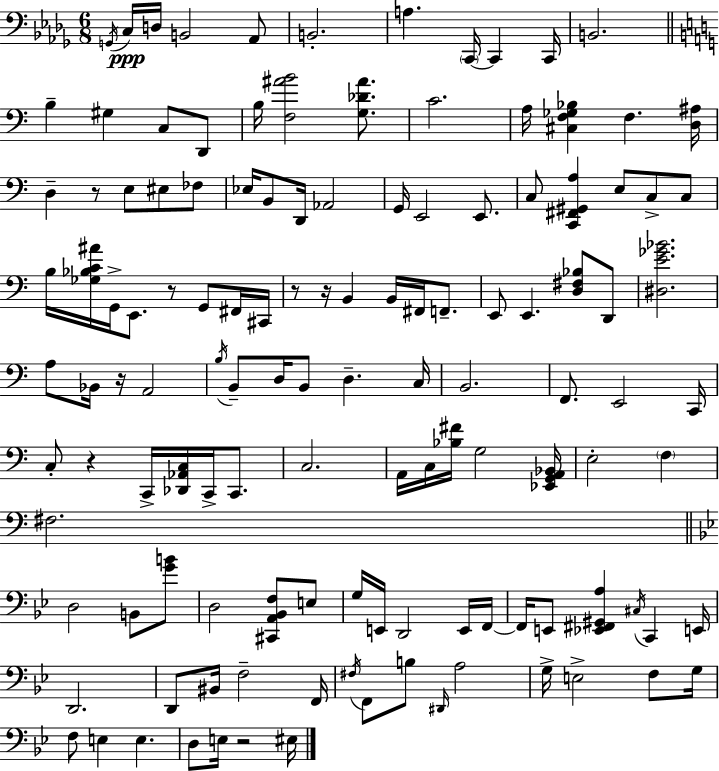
{G2/s} C3/s D3/s B2/h Ab2/e B2/h. A3/q. C2/s C2/q C2/s B2/h. B3/q G#3/q C3/e D2/e B3/s [F3,A#4,B4]/h [G3,Db4,A#4]/e. C4/h. A3/s [C#3,F3,Gb3,Bb3]/q F3/q. [D3,A#3]/s D3/q R/e E3/e E#3/e Fb3/e Eb3/s B2/e D2/s Ab2/h G2/s E2/h E2/e. C3/e [C2,F#2,G#2,A3]/q E3/e C3/e C3/e B3/s [Gb3,Bb3,C4,A#4]/s G2/s E2/e. R/e G2/e F#2/s C#2/s R/e R/s B2/q B2/s F#2/s F2/e. E2/e E2/q. [D3,F#3,Bb3]/e D2/e [D#3,E4,Gb4,Bb4]/h. A3/e Bb2/s R/s A2/h {B3/s} B2/e D3/s B2/e D3/q. C3/s B2/h. F2/e. E2/h C2/s C3/e R/q C2/s [Db2,Ab2,C3]/s C2/s C2/e. C3/h. A2/s C3/s [Bb3,F#4]/s G3/h [Eb2,G2,A2,Bb2]/s E3/h F3/q F#3/h. D3/h B2/e [G4,B4]/e D3/h [C#2,A2,Bb2,F3]/e E3/e G3/s E2/s D2/h E2/s F2/s F2/s E2/e [Eb2,F#2,G#2,A3]/q {C#3/s} C2/q E2/s D2/h. D2/e B#2/s F3/h F2/s {F#3/s} F2/e B3/e {D#2/s} A3/h G3/s E3/h F3/e G3/s F3/e E3/q E3/q. D3/e E3/s R/h E#3/s